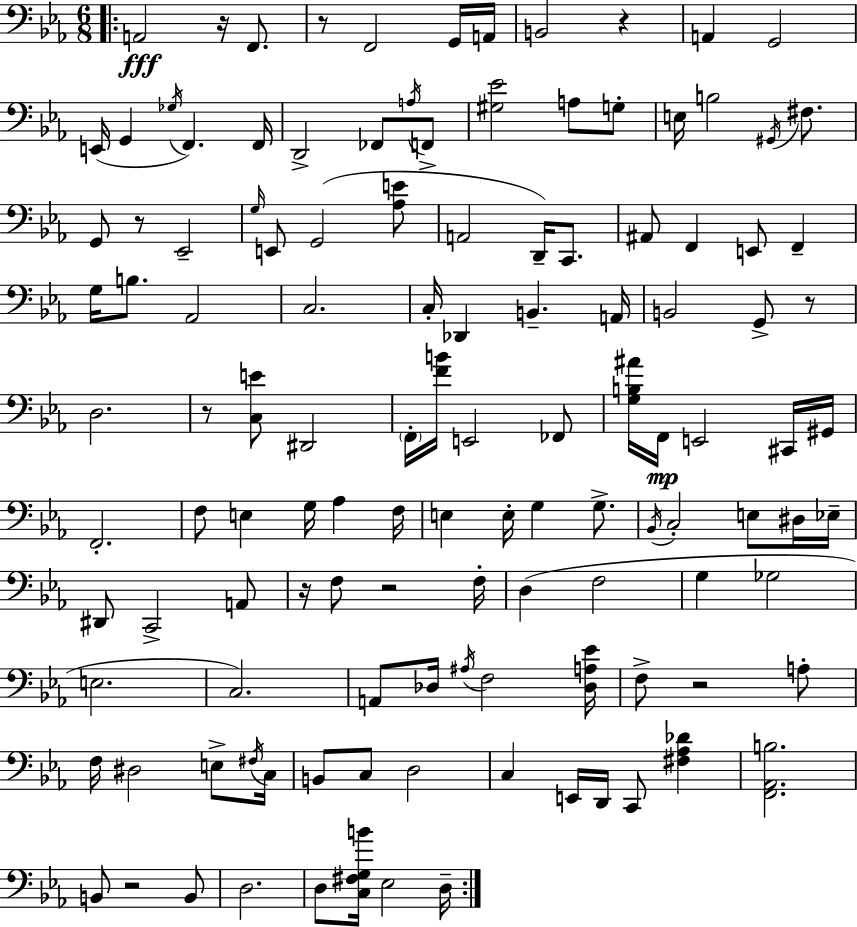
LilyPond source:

{
  \clef bass
  \numericTimeSignature
  \time 6/8
  \key c \minor
  \repeat volta 2 { \bar ".|:" a,2\fff r16 f,8. | r8 f,2 g,16 a,16 | b,2 r4 | a,4 g,2 | \break e,16( g,4 \acciaccatura { ges16 } f,4.) f,16 | d,2-> fes,8 \acciaccatura { a16 } f,8-> | <gis ees'>2 a8 g8-. | e16 b2 \acciaccatura { gis,16 } fis8. | \break g,8 r8 ees,2-- | \grace { g16 } e,8 g,2( <aes e'>8 | a,2 d,16--) c,8. | ais,8 f,4 e,8 f,4-- | \break g16 b8. aes,2 | c2. | c16-. des,4 b,4.-- a,16 | b,2 g,8-> r8 | \break d2. | r8 <c e'>8 dis,2 | \parenthesize f,16-. <f' b'>16 e,2 fes,8 | <g b ais'>16 f,16\mp e,2 cis,16 gis,16 | \break f,2.-. | f8 e4 g16 aes4 f16 | e4 e16-. g4 g8.-> | \acciaccatura { bes,16 } c2-. e8 dis16 ees16-- | \break dis,8 c,2-> a,8 | r16 f8 r2 f16-. | d4( f2 | g4 ges2 | \break e2. | c2.) | a,8 des16 \acciaccatura { ais16 } f2 <des a ees'>16 | f8-> r2 a8-. | \break f16 dis2 e8-> \acciaccatura { fis16 } c16 | b,8 c8 d2 | c4 e,16 d,16 c,8 <fis aes des'>4 | <f, aes, b>2. | \break b,8 r2 b,8 | d2. | d8 <c fis g b'>16 ees2 d16-- | }
}